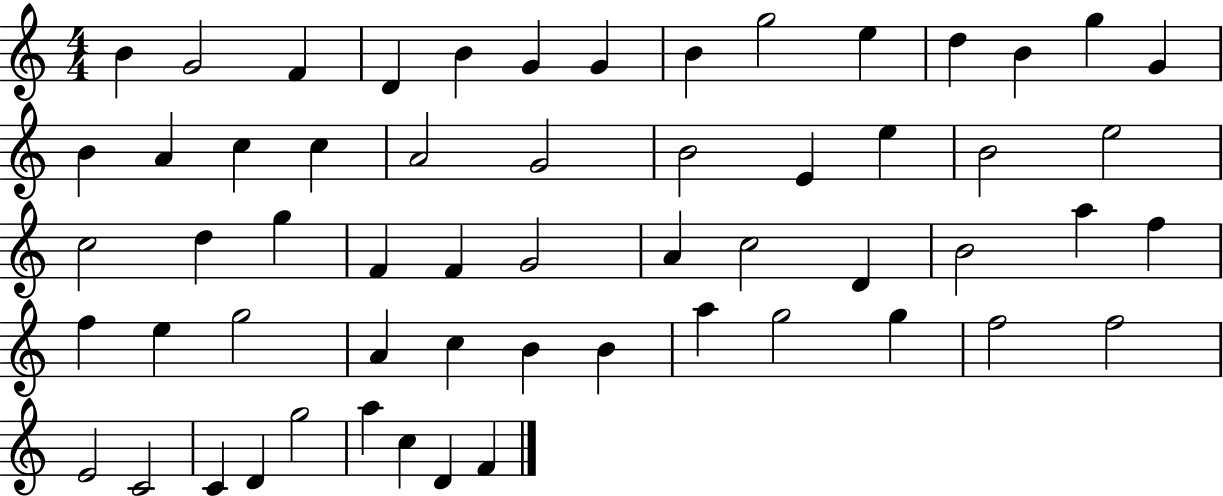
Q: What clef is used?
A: treble